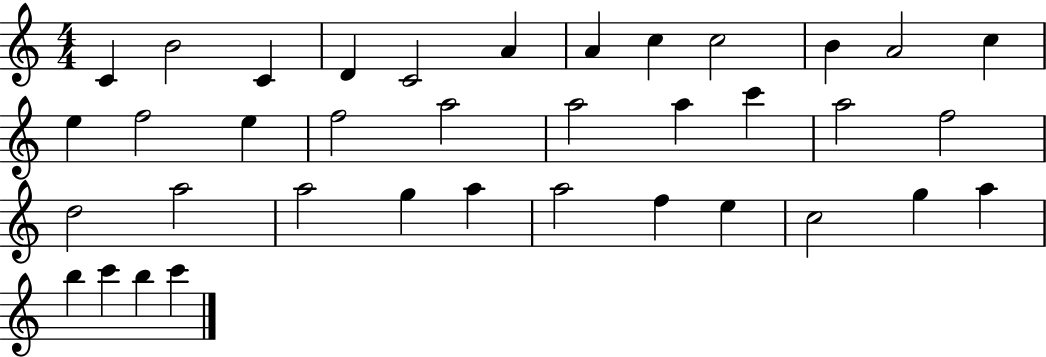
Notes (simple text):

C4/q B4/h C4/q D4/q C4/h A4/q A4/q C5/q C5/h B4/q A4/h C5/q E5/q F5/h E5/q F5/h A5/h A5/h A5/q C6/q A5/h F5/h D5/h A5/h A5/h G5/q A5/q A5/h F5/q E5/q C5/h G5/q A5/q B5/q C6/q B5/q C6/q